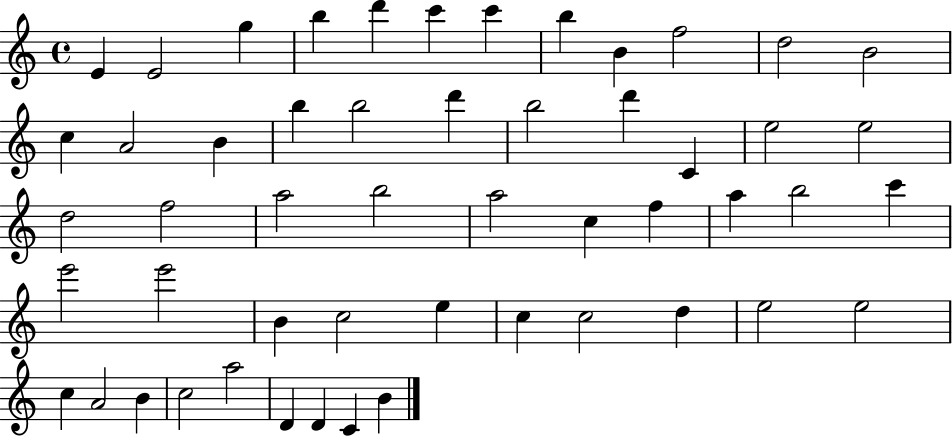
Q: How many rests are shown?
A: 0